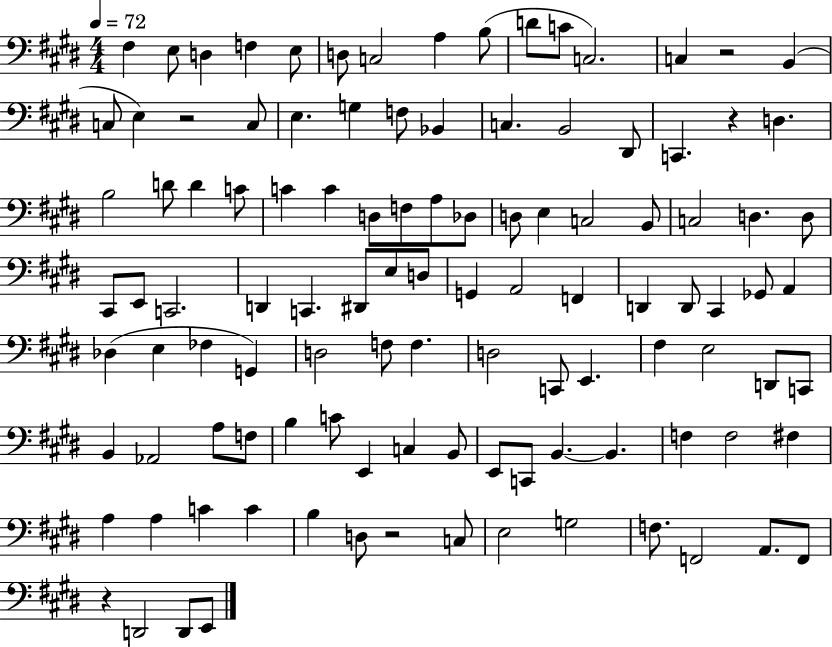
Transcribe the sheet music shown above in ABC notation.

X:1
T:
M:4/4
L:1/8
Q:1/4=72
K:E clef=bass
F,2 E, =D,2 =F,2 E, | =D, =C,4 A,2 (B, | =D =C =C,6) | =C,2 z4 (B,,2 |
=C, E,2) z4 =C, | E,3 =G,2 =F, _B,,2 | =C,3 B,,4 D,, | =C,,3 z2 =D,3 |
B,4 =D =D2 =C | =C2 =C2 =D, =F, A, _D, | =D, E,2 =C,4 B,, | =C,4 =D,3 =D, |
C,, E,, =C,,6 | =D,,2 =C,,3 ^D,, E, =D, | =G,,2 A,,4 =F,,2 | =D,,2 =D,, C,,2 _G,, A,,2 |
(_D,2 E,2 _F,2 =G,,2) | =D,4 =F, =F,3 | =D,4 =C,, E,,3 | F,2 E,4 =D,, =C,, |
B,,2 _A,,4 =A, =F, | B,2 =C E,,2 =C,2 B,, | E,, =C,, B,,3- B,,3 | =F,2 =F,4 ^F,2 |
A,2 A,2 =C2 =C2 | B,2 =D, z4 =C, | E,4 =G,4 | =F,3/2 =F,,4 A,,3/2 =F,, |
z2 =D,,4 =D,, E,, |]